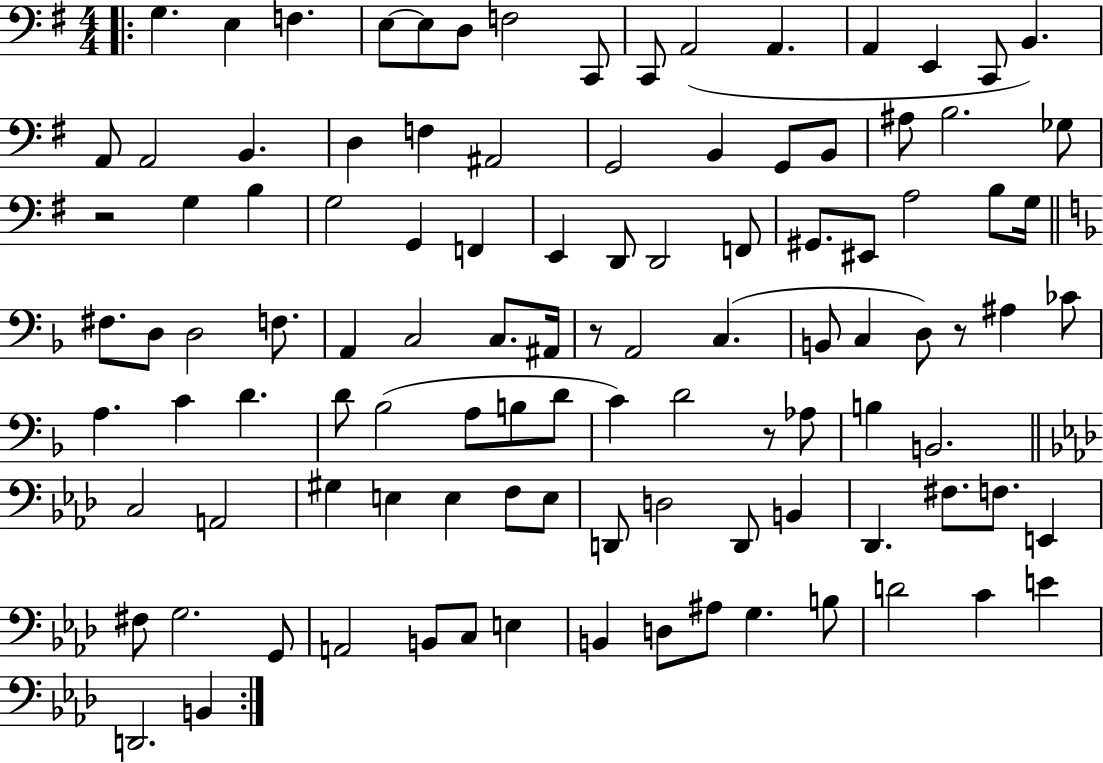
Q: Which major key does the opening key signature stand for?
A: G major